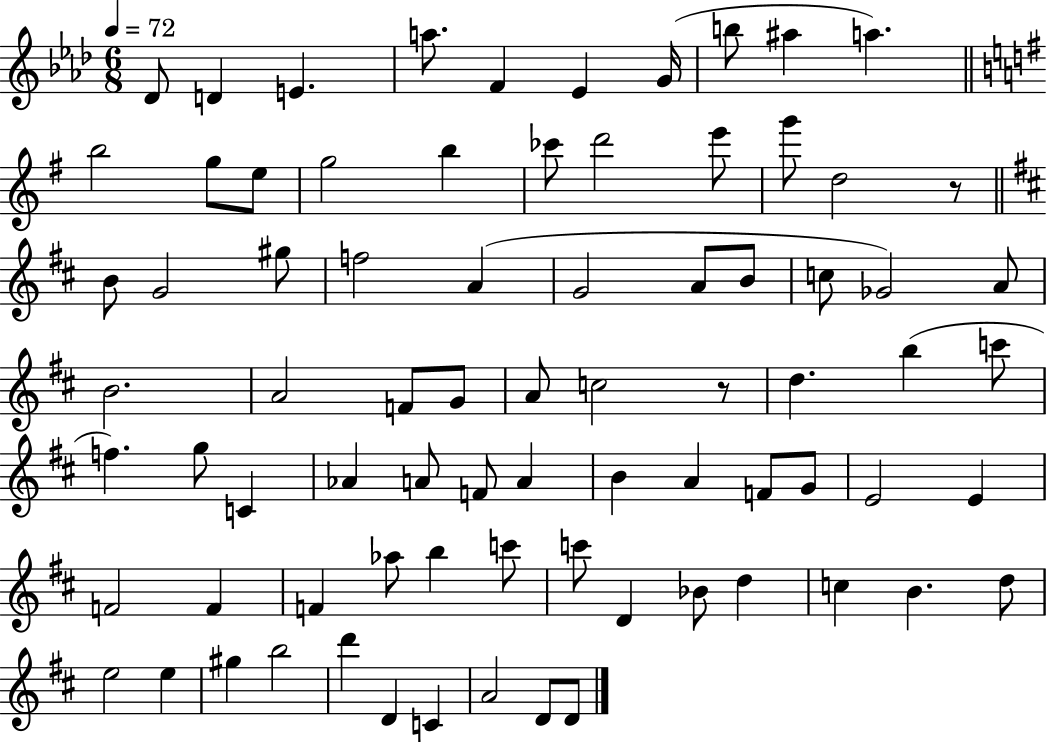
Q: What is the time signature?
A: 6/8